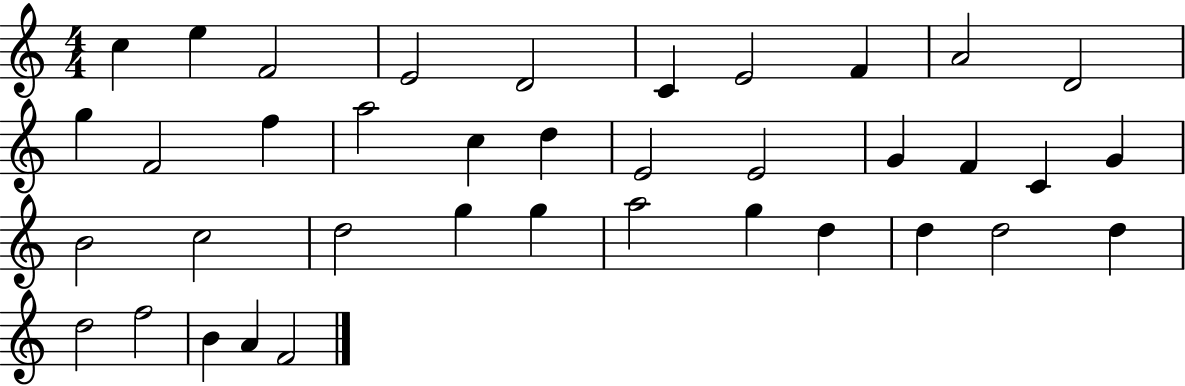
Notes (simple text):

C5/q E5/q F4/h E4/h D4/h C4/q E4/h F4/q A4/h D4/h G5/q F4/h F5/q A5/h C5/q D5/q E4/h E4/h G4/q F4/q C4/q G4/q B4/h C5/h D5/h G5/q G5/q A5/h G5/q D5/q D5/q D5/h D5/q D5/h F5/h B4/q A4/q F4/h